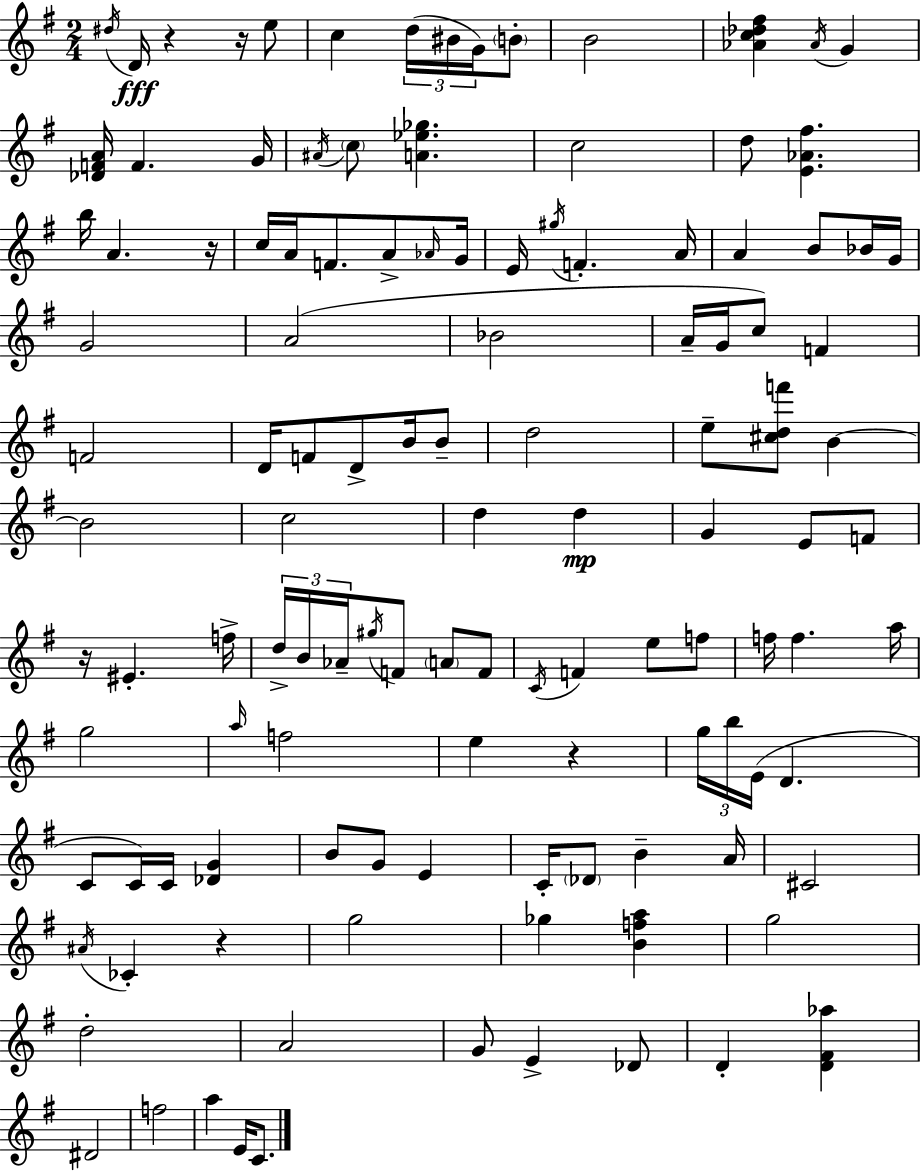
{D#5/s} D4/s R/q R/s E5/e C5/q 3(D5/s B#4/s G4/s) B4/e B4/h [Ab4,C5,Db5,F#5]/q {Ab4/s} G4/q [Db4,F4,A4]/s F4/q. G4/s {A#4/s} C5/e [A4,Eb5,Gb5]/q. C5/h D5/e [E4,Ab4,F#5]/q. B5/s A4/q. R/s C5/s A4/s F4/e. A4/e {Ab4/s} G4/s E4/s {G#5/s} F4/q. A4/s A4/q B4/e Bb4/s G4/s G4/h A4/h Bb4/h A4/s G4/s C5/e F4/q F4/h D4/s F4/e D4/e B4/s B4/e D5/h E5/e [C#5,D5,F6]/e B4/q B4/h C5/h D5/q D5/q G4/q E4/e F4/e R/s E#4/q. F5/s 3(D5/s B4/s Ab4/s) {G#5/s} F4/e A4/e F4/e {C4/s} F4/q E5/e F5/e F5/s F5/q. A5/s G5/h {A5/s} F5/h E5/q R/q 3(G5/s B5/s E4/s) D4/q. C4/e C4/s C4/s [Db4,G4]/q B4/e G4/e E4/q C4/s Db4/e B4/q A4/s C#4/h {A#4/s} Cb4/q R/q G5/h Gb5/q [B4,F5,A5]/q G5/h D5/h A4/h G4/e E4/q Db4/e D4/q [D4,F#4,Ab5]/q D#4/h F5/h A5/q E4/s C4/e.